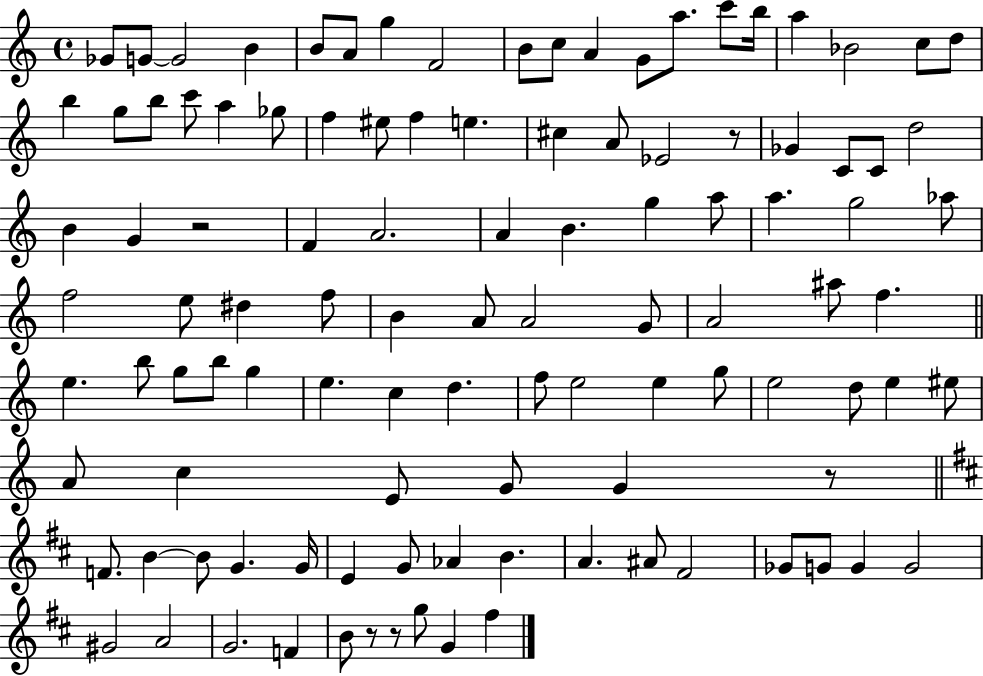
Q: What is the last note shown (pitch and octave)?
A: F#5